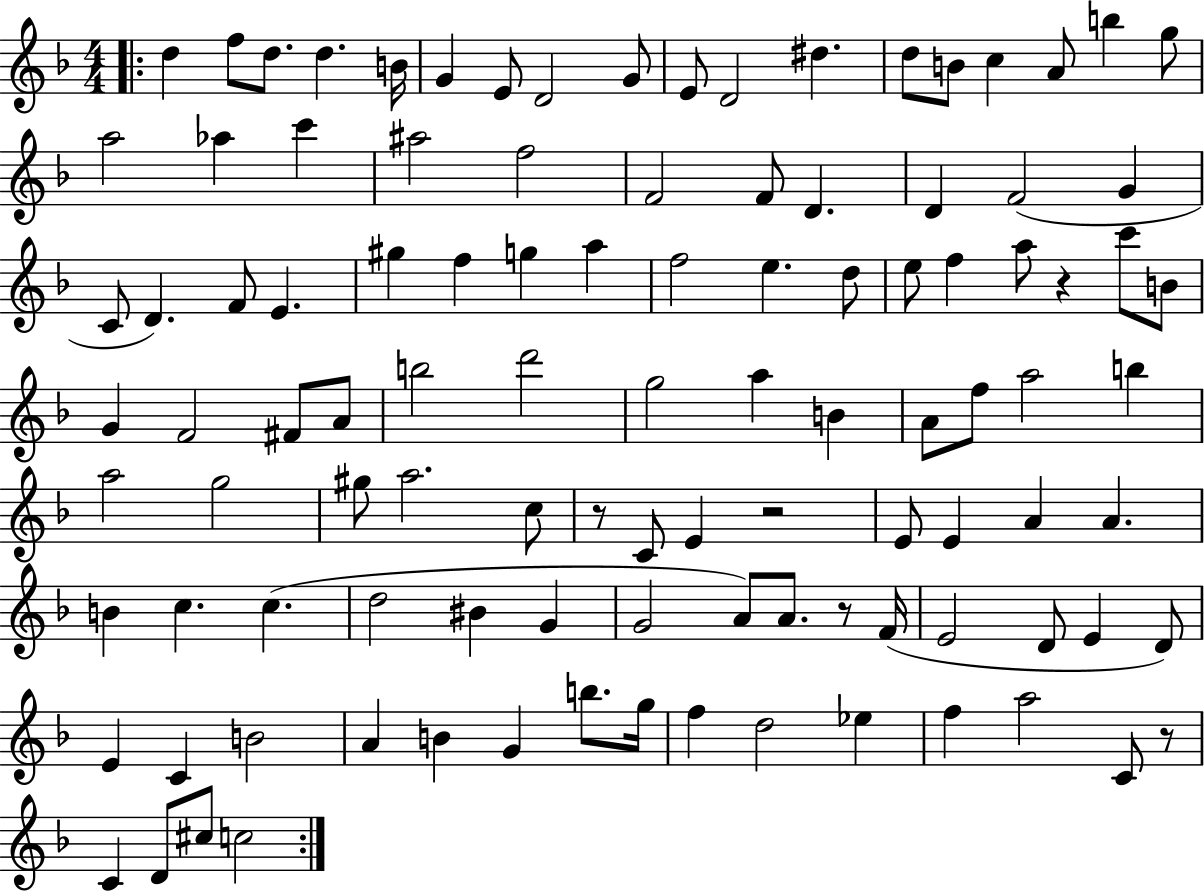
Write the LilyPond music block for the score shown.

{
  \clef treble
  \numericTimeSignature
  \time 4/4
  \key f \major
  \repeat volta 2 { \bar ".|:" d''4 f''8 d''8. d''4. b'16 | g'4 e'8 d'2 g'8 | e'8 d'2 dis''4. | d''8 b'8 c''4 a'8 b''4 g''8 | \break a''2 aes''4 c'''4 | ais''2 f''2 | f'2 f'8 d'4. | d'4 f'2( g'4 | \break c'8 d'4.) f'8 e'4. | gis''4 f''4 g''4 a''4 | f''2 e''4. d''8 | e''8 f''4 a''8 r4 c'''8 b'8 | \break g'4 f'2 fis'8 a'8 | b''2 d'''2 | g''2 a''4 b'4 | a'8 f''8 a''2 b''4 | \break a''2 g''2 | gis''8 a''2. c''8 | r8 c'8 e'4 r2 | e'8 e'4 a'4 a'4. | \break b'4 c''4. c''4.( | d''2 bis'4 g'4 | g'2 a'8) a'8. r8 f'16( | e'2 d'8 e'4 d'8) | \break e'4 c'4 b'2 | a'4 b'4 g'4 b''8. g''16 | f''4 d''2 ees''4 | f''4 a''2 c'8 r8 | \break c'4 d'8 cis''8 c''2 | }
}